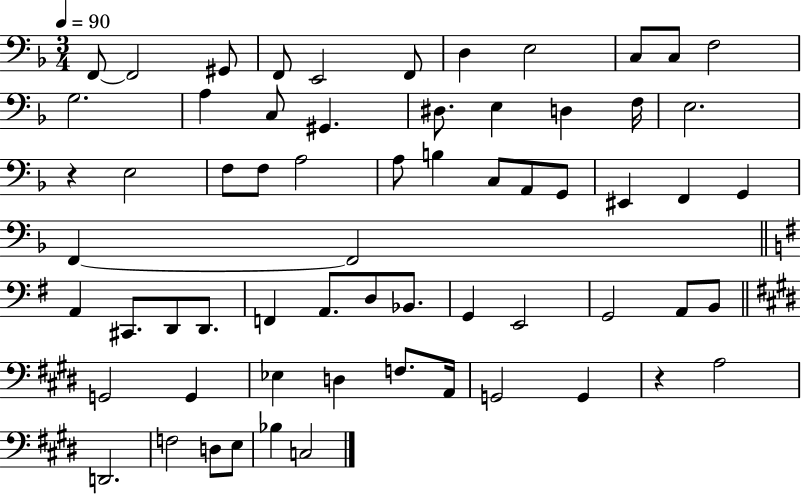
{
  \clef bass
  \numericTimeSignature
  \time 3/4
  \key f \major
  \tempo 4 = 90
  f,8~ f,2 gis,8 | f,8 e,2 f,8 | d4 e2 | c8 c8 f2 | \break g2. | a4 c8 gis,4. | dis8. e4 d4 f16 | e2. | \break r4 e2 | f8 f8 a2 | a8 b4 c8 a,8 g,8 | eis,4 f,4 g,4 | \break f,4~ f,2 | \bar "||" \break \key g \major a,4 cis,8. d,8 d,8. | f,4 a,8. d8 bes,8. | g,4 e,2 | g,2 a,8 b,8 | \break \bar "||" \break \key e \major g,2 g,4 | ees4 d4 f8. a,16 | g,2 g,4 | r4 a2 | \break d,2. | f2 d8 e8 | bes4 c2 | \bar "|."
}